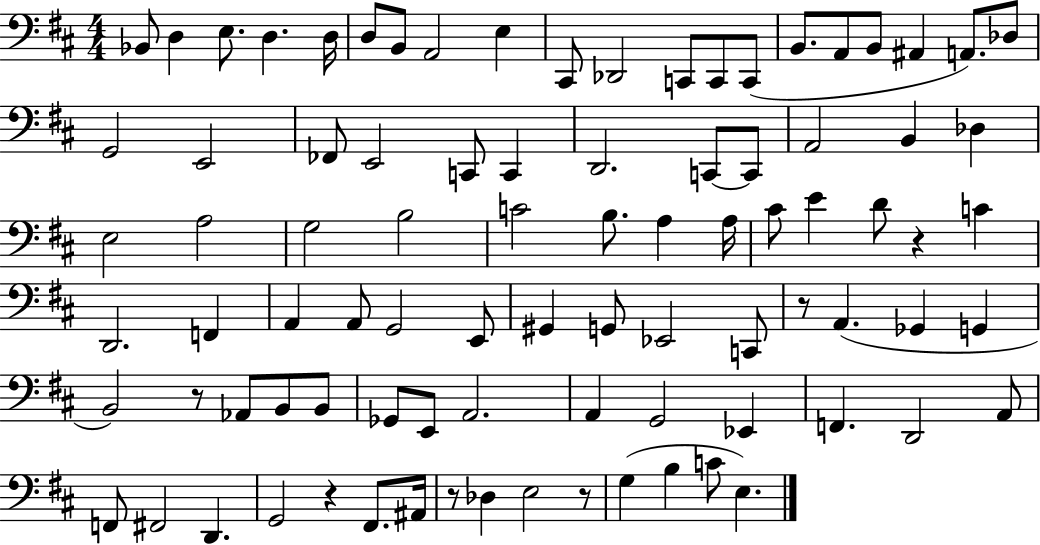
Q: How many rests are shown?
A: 6